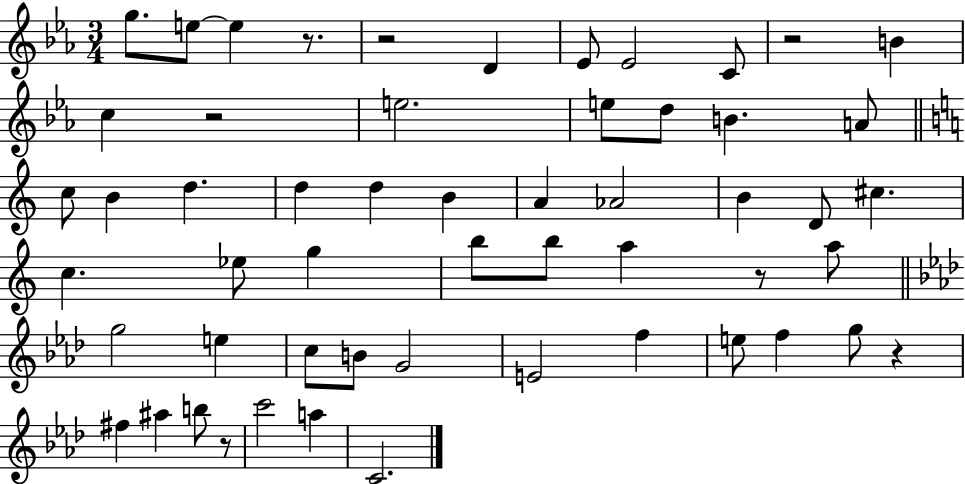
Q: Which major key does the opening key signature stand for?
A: Eb major